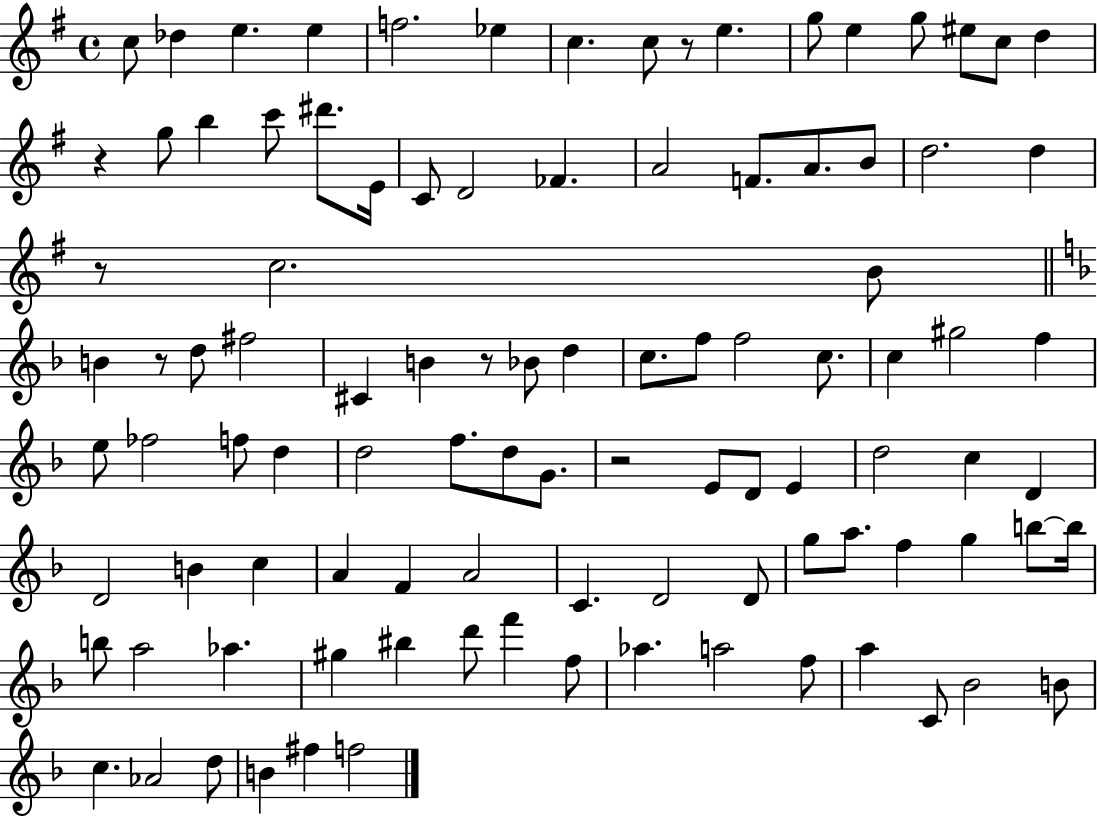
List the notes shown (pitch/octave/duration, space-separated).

C5/e Db5/q E5/q. E5/q F5/h. Eb5/q C5/q. C5/e R/e E5/q. G5/e E5/q G5/e E#5/e C5/e D5/q R/q G5/e B5/q C6/e D#6/e. E4/s C4/e D4/h Fb4/q. A4/h F4/e. A4/e. B4/e D5/h. D5/q R/e C5/h. B4/e B4/q R/e D5/e F#5/h C#4/q B4/q R/e Bb4/e D5/q C5/e. F5/e F5/h C5/e. C5/q G#5/h F5/q E5/e Fb5/h F5/e D5/q D5/h F5/e. D5/e G4/e. R/h E4/e D4/e E4/q D5/h C5/q D4/q D4/h B4/q C5/q A4/q F4/q A4/h C4/q. D4/h D4/e G5/e A5/e. F5/q G5/q B5/e B5/s B5/e A5/h Ab5/q. G#5/q B#5/q D6/e F6/q F5/e Ab5/q. A5/h F5/e A5/q C4/e Bb4/h B4/e C5/q. Ab4/h D5/e B4/q F#5/q F5/h